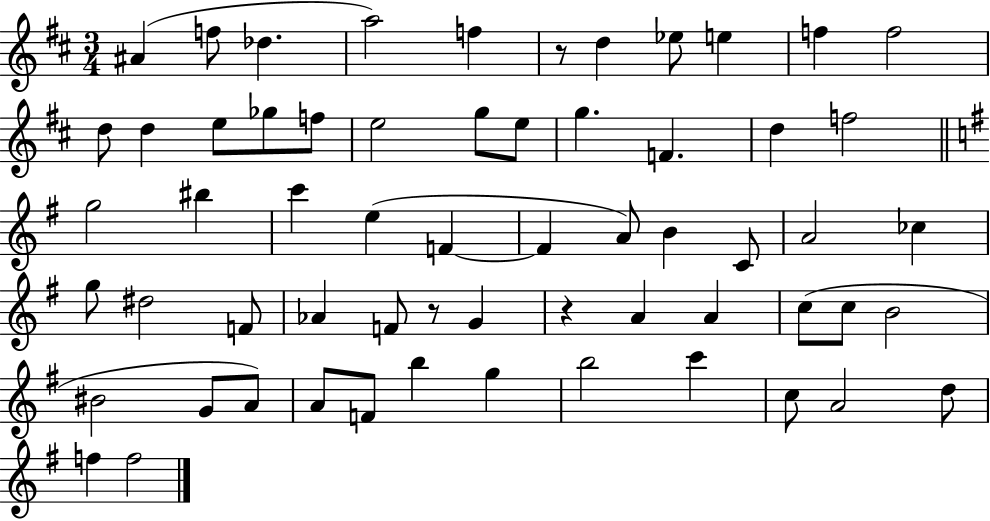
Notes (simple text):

A#4/q F5/e Db5/q. A5/h F5/q R/e D5/q Eb5/e E5/q F5/q F5/h D5/e D5/q E5/e Gb5/e F5/e E5/h G5/e E5/e G5/q. F4/q. D5/q F5/h G5/h B#5/q C6/q E5/q F4/q F4/q A4/e B4/q C4/e A4/h Cb5/q G5/e D#5/h F4/e Ab4/q F4/e R/e G4/q R/q A4/q A4/q C5/e C5/e B4/h B#4/h G4/e A4/e A4/e F4/e B5/q G5/q B5/h C6/q C5/e A4/h D5/e F5/q F5/h